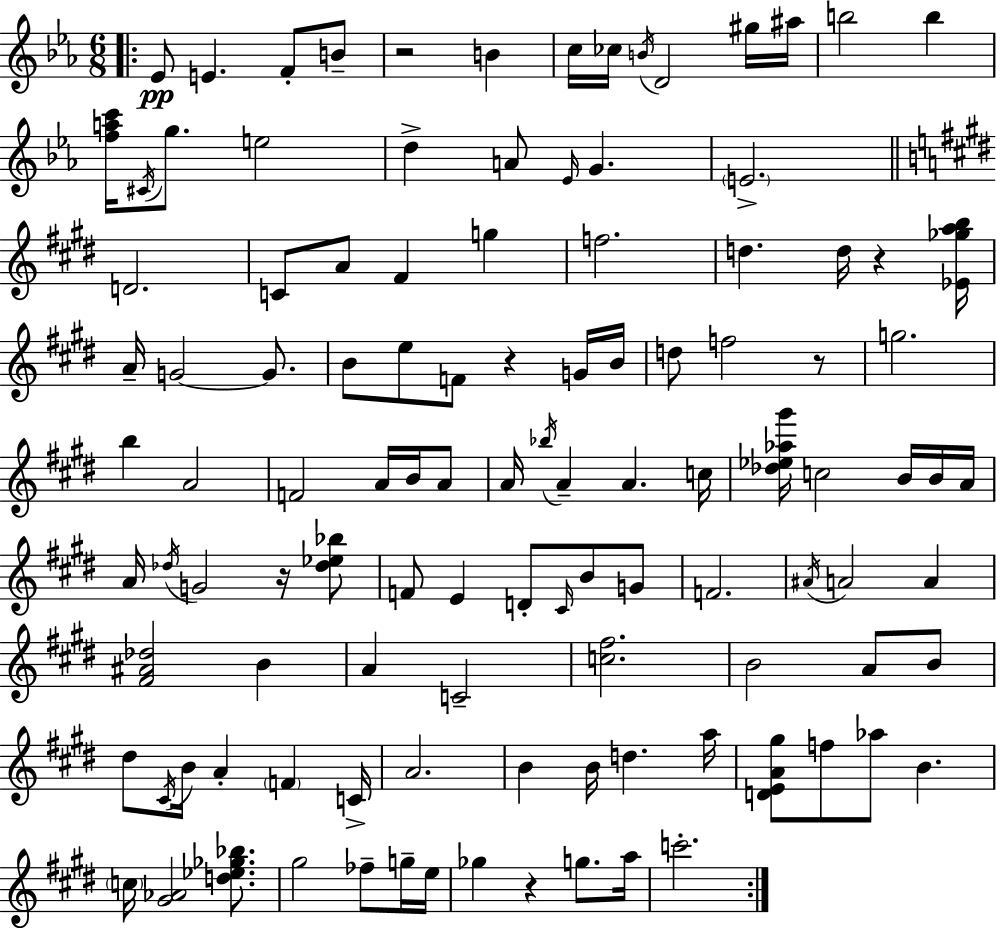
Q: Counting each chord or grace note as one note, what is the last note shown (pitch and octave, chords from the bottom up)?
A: C6